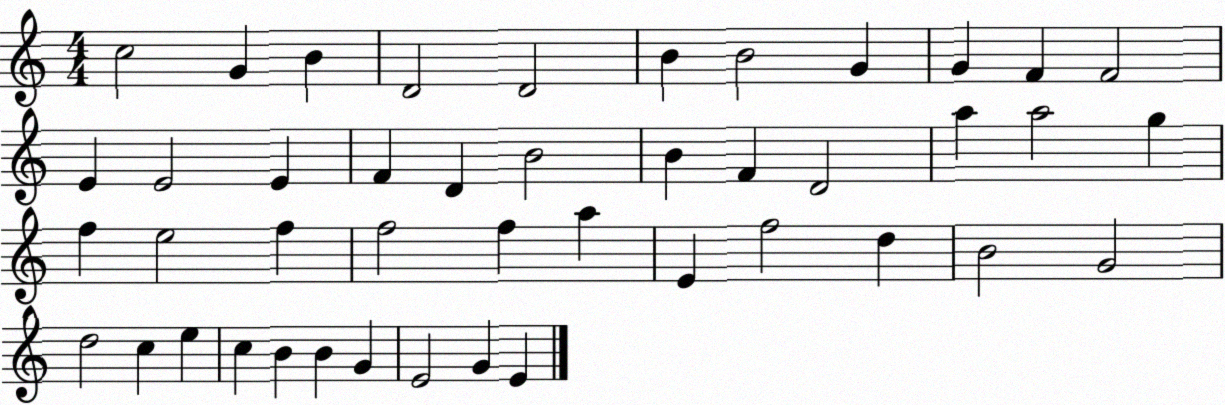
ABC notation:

X:1
T:
M:4/4
L:1/8
K:C
c4 G2 B2 | D4 D4 | B2 B4 G2 | G2 F2 F4 |
E2 E4 E2 | F2 D2 B4 | B2 F2 D4 | a2 a4 g2 |
f2 e4 f2 | f4 f2 a2 | E2 f4 d2 | B4 G4 |
d4 c2 e2 | c2 B2 B2 G2 | E4 G2 E2 |]